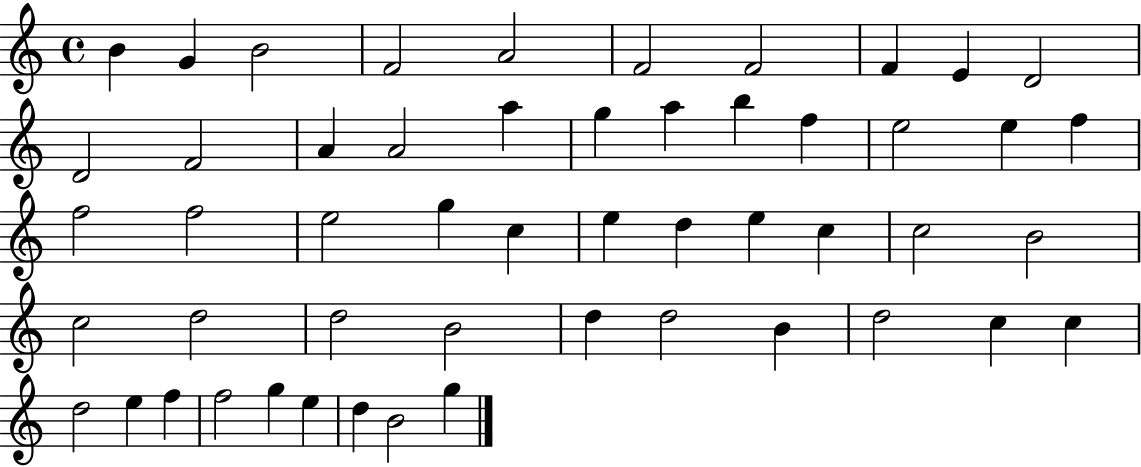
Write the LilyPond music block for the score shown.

{
  \clef treble
  \time 4/4
  \defaultTimeSignature
  \key c \major
  b'4 g'4 b'2 | f'2 a'2 | f'2 f'2 | f'4 e'4 d'2 | \break d'2 f'2 | a'4 a'2 a''4 | g''4 a''4 b''4 f''4 | e''2 e''4 f''4 | \break f''2 f''2 | e''2 g''4 c''4 | e''4 d''4 e''4 c''4 | c''2 b'2 | \break c''2 d''2 | d''2 b'2 | d''4 d''2 b'4 | d''2 c''4 c''4 | \break d''2 e''4 f''4 | f''2 g''4 e''4 | d''4 b'2 g''4 | \bar "|."
}